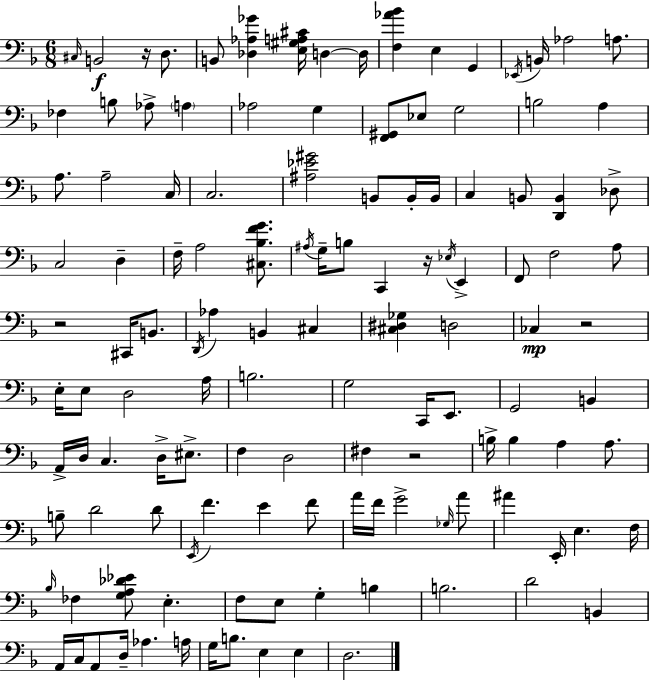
{C#3/s} B2/h R/s D3/e. B2/e [Db3,Ab3,Gb4]/q [E3,G#3,A3,C#4]/s D3/q D3/s [F3,Ab4,Bb4]/q E3/q G2/q {Eb2/s} B2/s Ab3/h A3/e. Fb3/q B3/e Ab3/e A3/q Ab3/h G3/q [F2,G#2]/e Eb3/e G3/h B3/h A3/q A3/e. A3/h C3/s C3/h. [A#3,Eb4,G#4]/h B2/e B2/s B2/s C3/q B2/e [D2,B2]/q Db3/e C3/h D3/q F3/s A3/h [C#3,Bb3,F4,G4]/e. {A#3/s} G3/s B3/e C2/q R/s {Eb3/s} E2/q F2/e F3/h A3/e R/h C#2/s B2/e. {D2/s} Ab3/q B2/q C#3/q [C#3,D#3,Gb3]/q D3/h Cb3/q R/h E3/s E3/e D3/h A3/s B3/h. G3/h C2/s E2/e. G2/h B2/q A2/s D3/s C3/q. D3/s E#3/e. F3/q D3/h F#3/q R/h B3/s B3/q A3/q A3/e. B3/e D4/h D4/e {E2/s} F4/q. E4/q F4/e A4/s F4/s G4/h {Gb3/s} A4/e A#4/q E2/s E3/q. F3/s {Bb3/s} Fb3/q [G3,A3,Db4,Eb4]/e E3/q. F3/e E3/e G3/q B3/q B3/h. D4/h B2/q A2/s C3/s A2/e D3/s Ab3/q. A3/s G3/s B3/e. E3/q E3/q D3/h.